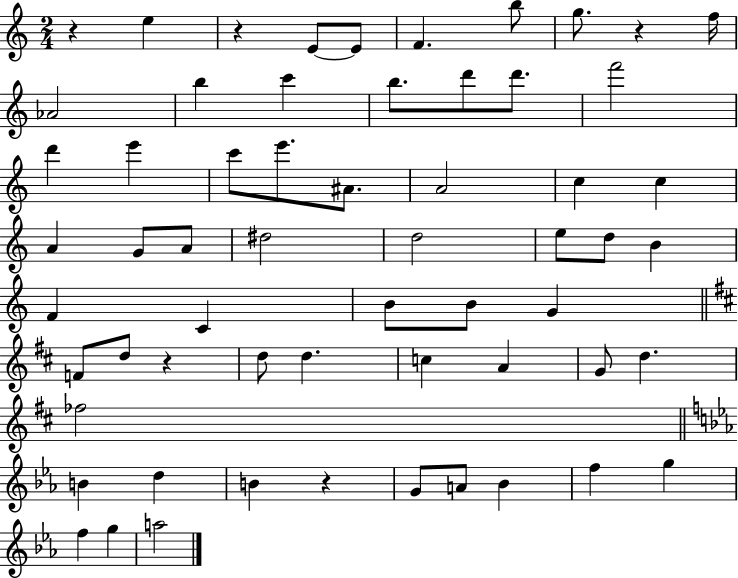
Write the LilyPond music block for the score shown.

{
  \clef treble
  \numericTimeSignature
  \time 2/4
  \key c \major
  r4 e''4 | r4 e'8~ e'8 | f'4. b''8 | g''8. r4 f''16 | \break aes'2 | b''4 c'''4 | b''8. d'''8 d'''8. | f'''2 | \break d'''4 e'''4 | c'''8 e'''8. ais'8. | a'2 | c''4 c''4 | \break a'4 g'8 a'8 | dis''2 | d''2 | e''8 d''8 b'4 | \break f'4 c'4 | b'8 b'8 g'4 | \bar "||" \break \key d \major f'8 d''8 r4 | d''8 d''4. | c''4 a'4 | g'8 d''4. | \break fes''2 | \bar "||" \break \key ees \major b'4 d''4 | b'4 r4 | g'8 a'8 bes'4 | f''4 g''4 | \break f''4 g''4 | a''2 | \bar "|."
}